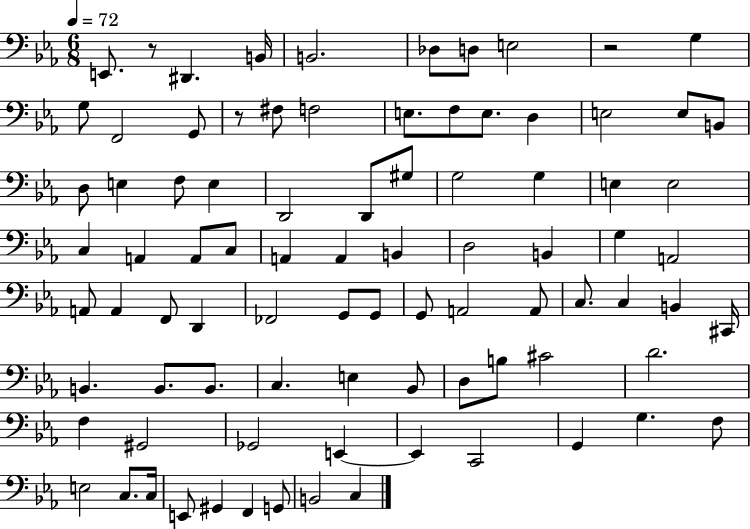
X:1
T:
M:6/8
L:1/8
Q:1/4=72
K:Eb clef=bass
=E,,3/2 z ^D,,3 =B,,/2 | =B,,6 | _D, =D, =E,4 | z4 G,2 |
G, F,,4 G,, | z ^F, =F,4 | =E,3/2 F, =E,3/2 D,2 | =E,4 =E, =B,, |
D, =E,2 F, =E,2 | D,,4 D,, ^G, | G,4 G,2 | =E,2 =E,4 |
C,2 =A,,2 =A,, C, | =A,,2 =A,,2 =B,,2 | D,4 =B,,2 | G,2 =A,,4 |
=A,, =A,,2 F,, D,,2 | _F,,4 G,, G,, | G,, =A,,4 =A,, | C,3/2 C,2 =B,,2 ^C,,/2 |
=B,,3 =B,,3/2 =B,,3/2 | C,3 =E,2 B,, | D, =B, ^C4 | D6 |
F,2 ^G,,4 | _G,,4 =E,,2- | =E,,2 C,,4 | G,,2 G,3 F, |
=E,4 C,3/2 C,/2 | =E,, ^G,,2 F,,2 =G,, | =B,,4 C,2 |]